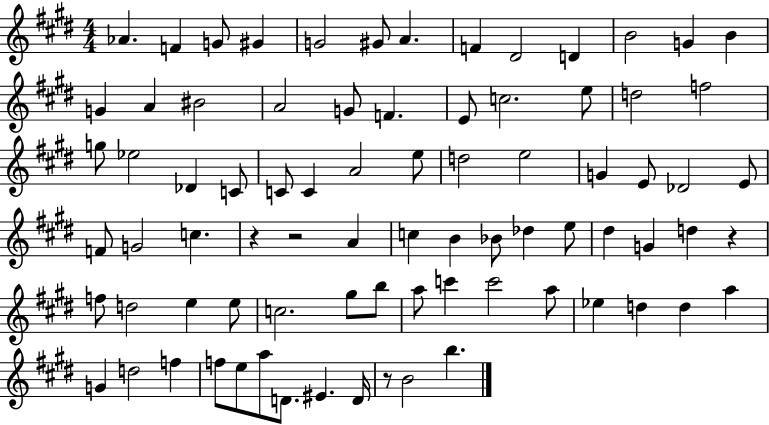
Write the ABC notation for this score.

X:1
T:
M:4/4
L:1/8
K:E
_A3 =F2 =G ^G2 | =G4 ^G A3 | =F2 D4 =D2 | B4 =G2 B2 |
=G2 A2 ^B4 | A4 =G =F3 | E =c6 e | =d4 =f4 |
=g _e4 _D2 =C | =C =C2 A4 e | =d4 e4 | =G2 E _D4 E |
=F =G4 =c3 | z2 z4 A2 | =c2 B2 _B _d2 e | d2 =G2 =d2 z2 |
=f =d4 e2 e | =c6 g b | a =c'2 =c'4 a | _e2 =d2 =d2 a2 |
=G2 =d4 =f2 | =f e a =D3/2 ^E3 =D/2 | z B4 b3 |]